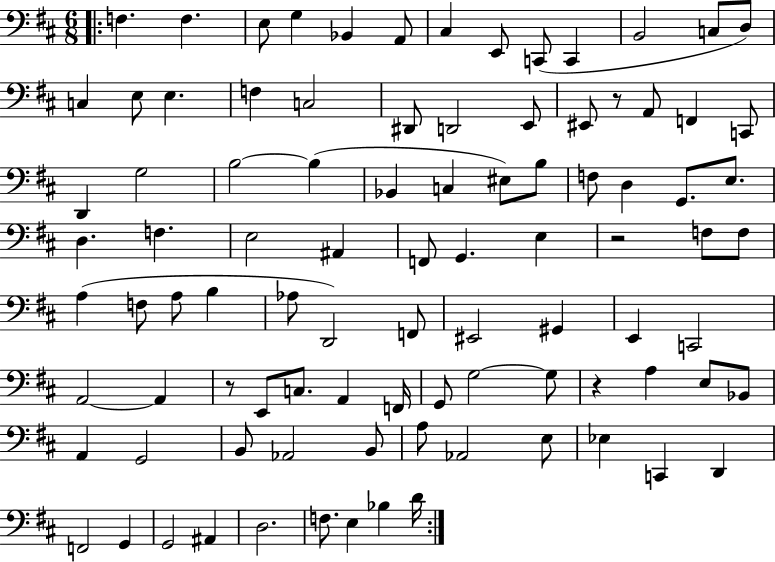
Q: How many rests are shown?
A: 4